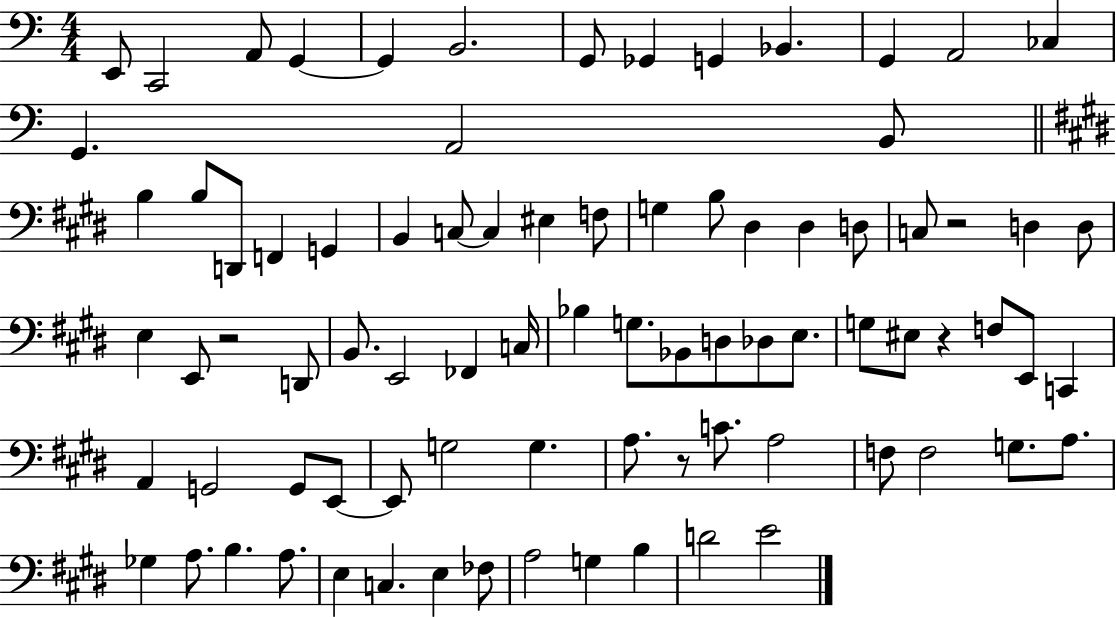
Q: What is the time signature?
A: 4/4